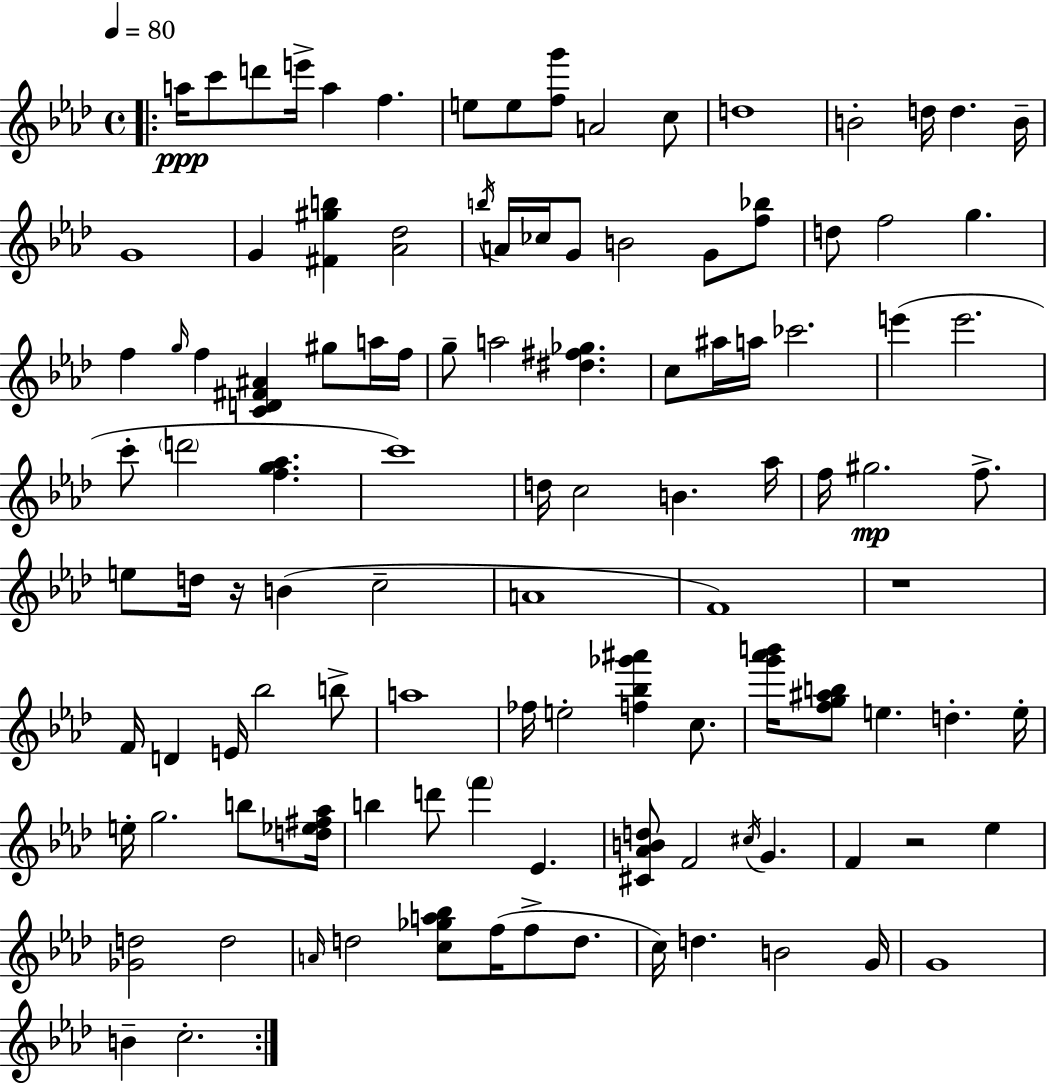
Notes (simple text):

A5/s C6/e D6/e E6/s A5/q F5/q. E5/e E5/e [F5,G6]/e A4/h C5/e D5/w B4/h D5/s D5/q. B4/s G4/w G4/q [F#4,G#5,B5]/q [Ab4,Db5]/h {B5/s} A4/s Cb5/s G4/e B4/h G4/e [F5,Bb5]/e D5/e F5/h G5/q. F5/q {G5/s} F5/q [C4,D4,F#4,A#4]/q G#5/e A5/s F5/s G5/e A5/h [D#5,F#5,Gb5]/q. C5/e A#5/s A5/s Cb6/h. E6/q E6/h. C6/e D6/h [F5,G5,Ab5]/q. C6/w D5/s C5/h B4/q. Ab5/s F5/s G#5/h. F5/e. E5/e D5/s R/s B4/q C5/h A4/w F4/w R/w F4/s D4/q E4/s Bb5/h B5/e A5/w Fb5/s E5/h [F5,Bb5,Gb6,A#6]/q C5/e. [G6,Ab6,B6]/s [F5,G5,A#5,B5]/e E5/q. D5/q. E5/s E5/s G5/h. B5/e [D5,Eb5,F#5,Ab5]/s B5/q D6/e F6/q Eb4/q. [C#4,Ab4,B4,D5]/e F4/h {C#5/s} G4/q. F4/q R/h Eb5/q [Gb4,D5]/h D5/h {A4/s} D5/h [C5,Gb5,A5,Bb5]/e F5/s F5/e D5/e. C5/s D5/q. B4/h G4/s G4/w B4/q C5/h.